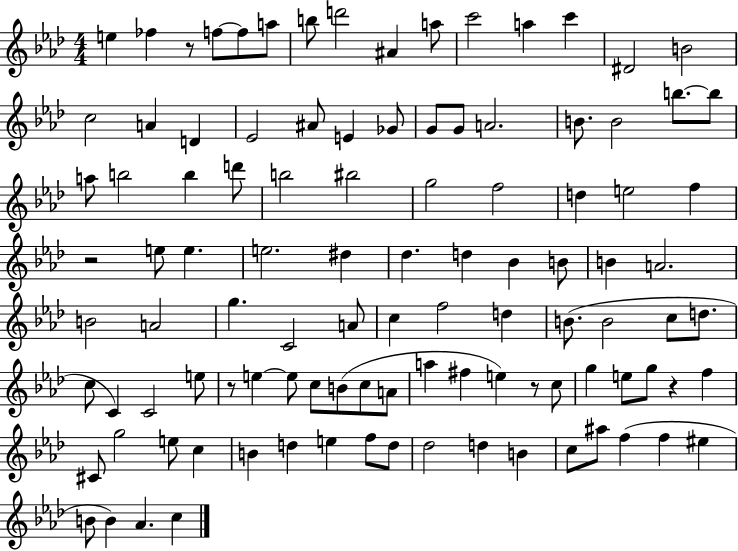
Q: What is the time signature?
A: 4/4